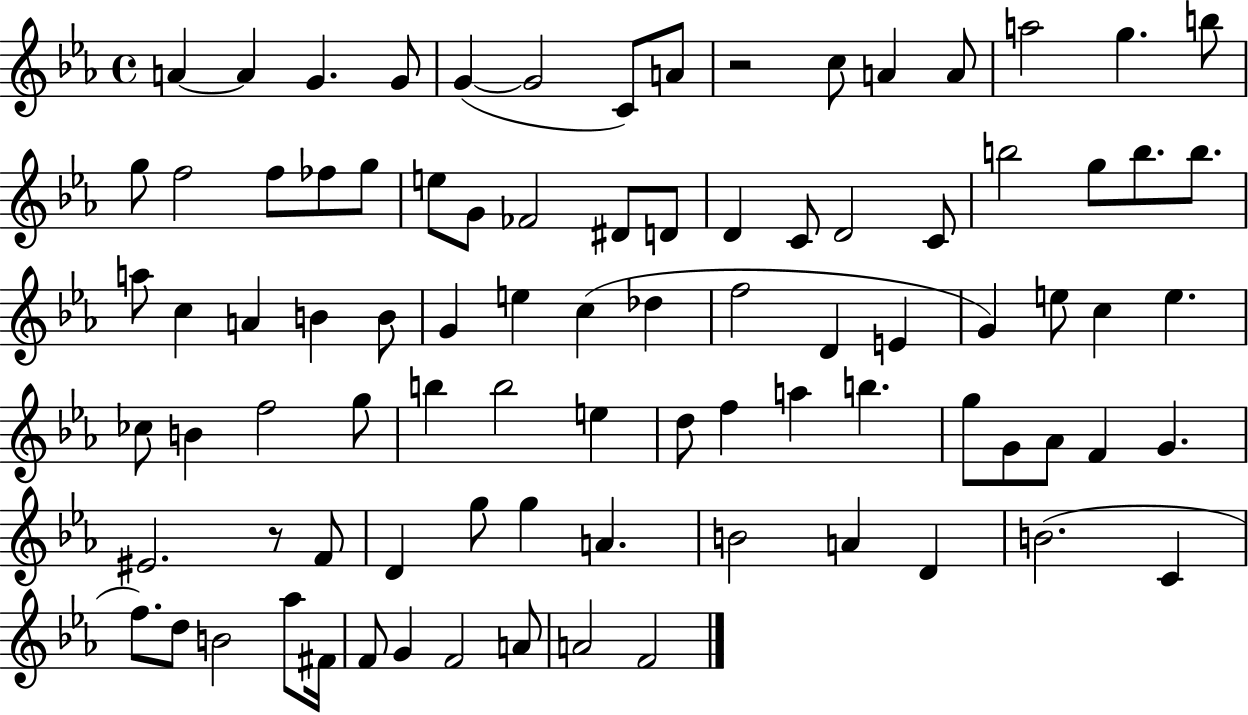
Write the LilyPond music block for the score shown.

{
  \clef treble
  \time 4/4
  \defaultTimeSignature
  \key ees \major
  a'4~ a'4 g'4. g'8 | g'4~( g'2 c'8) a'8 | r2 c''8 a'4 a'8 | a''2 g''4. b''8 | \break g''8 f''2 f''8 fes''8 g''8 | e''8 g'8 fes'2 dis'8 d'8 | d'4 c'8 d'2 c'8 | b''2 g''8 b''8. b''8. | \break a''8 c''4 a'4 b'4 b'8 | g'4 e''4 c''4( des''4 | f''2 d'4 e'4 | g'4) e''8 c''4 e''4. | \break ces''8 b'4 f''2 g''8 | b''4 b''2 e''4 | d''8 f''4 a''4 b''4. | g''8 g'8 aes'8 f'4 g'4. | \break eis'2. r8 f'8 | d'4 g''8 g''4 a'4. | b'2 a'4 d'4 | b'2.( c'4 | \break f''8.) d''8 b'2 aes''8 fis'16 | f'8 g'4 f'2 a'8 | a'2 f'2 | \bar "|."
}